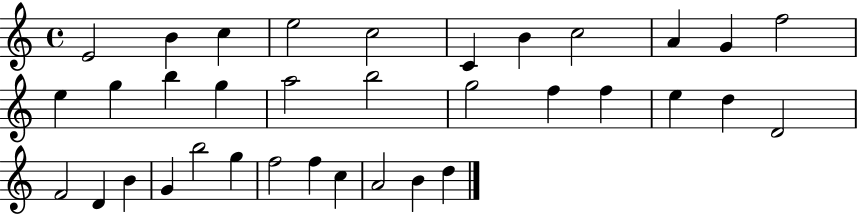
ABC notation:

X:1
T:
M:C
L:1/8
K:C
E4 B2 c2 | e4 c4 | C2 B2 c4 | A2 G2 f4 |
e2 g2 b2 g2 | a4 b4 | g4 f2 f2 | e2 d2 D4 |
F4 D2 B2 | G2 b4 g2 | f4 f2 c2 | A4 B2 d2 |]